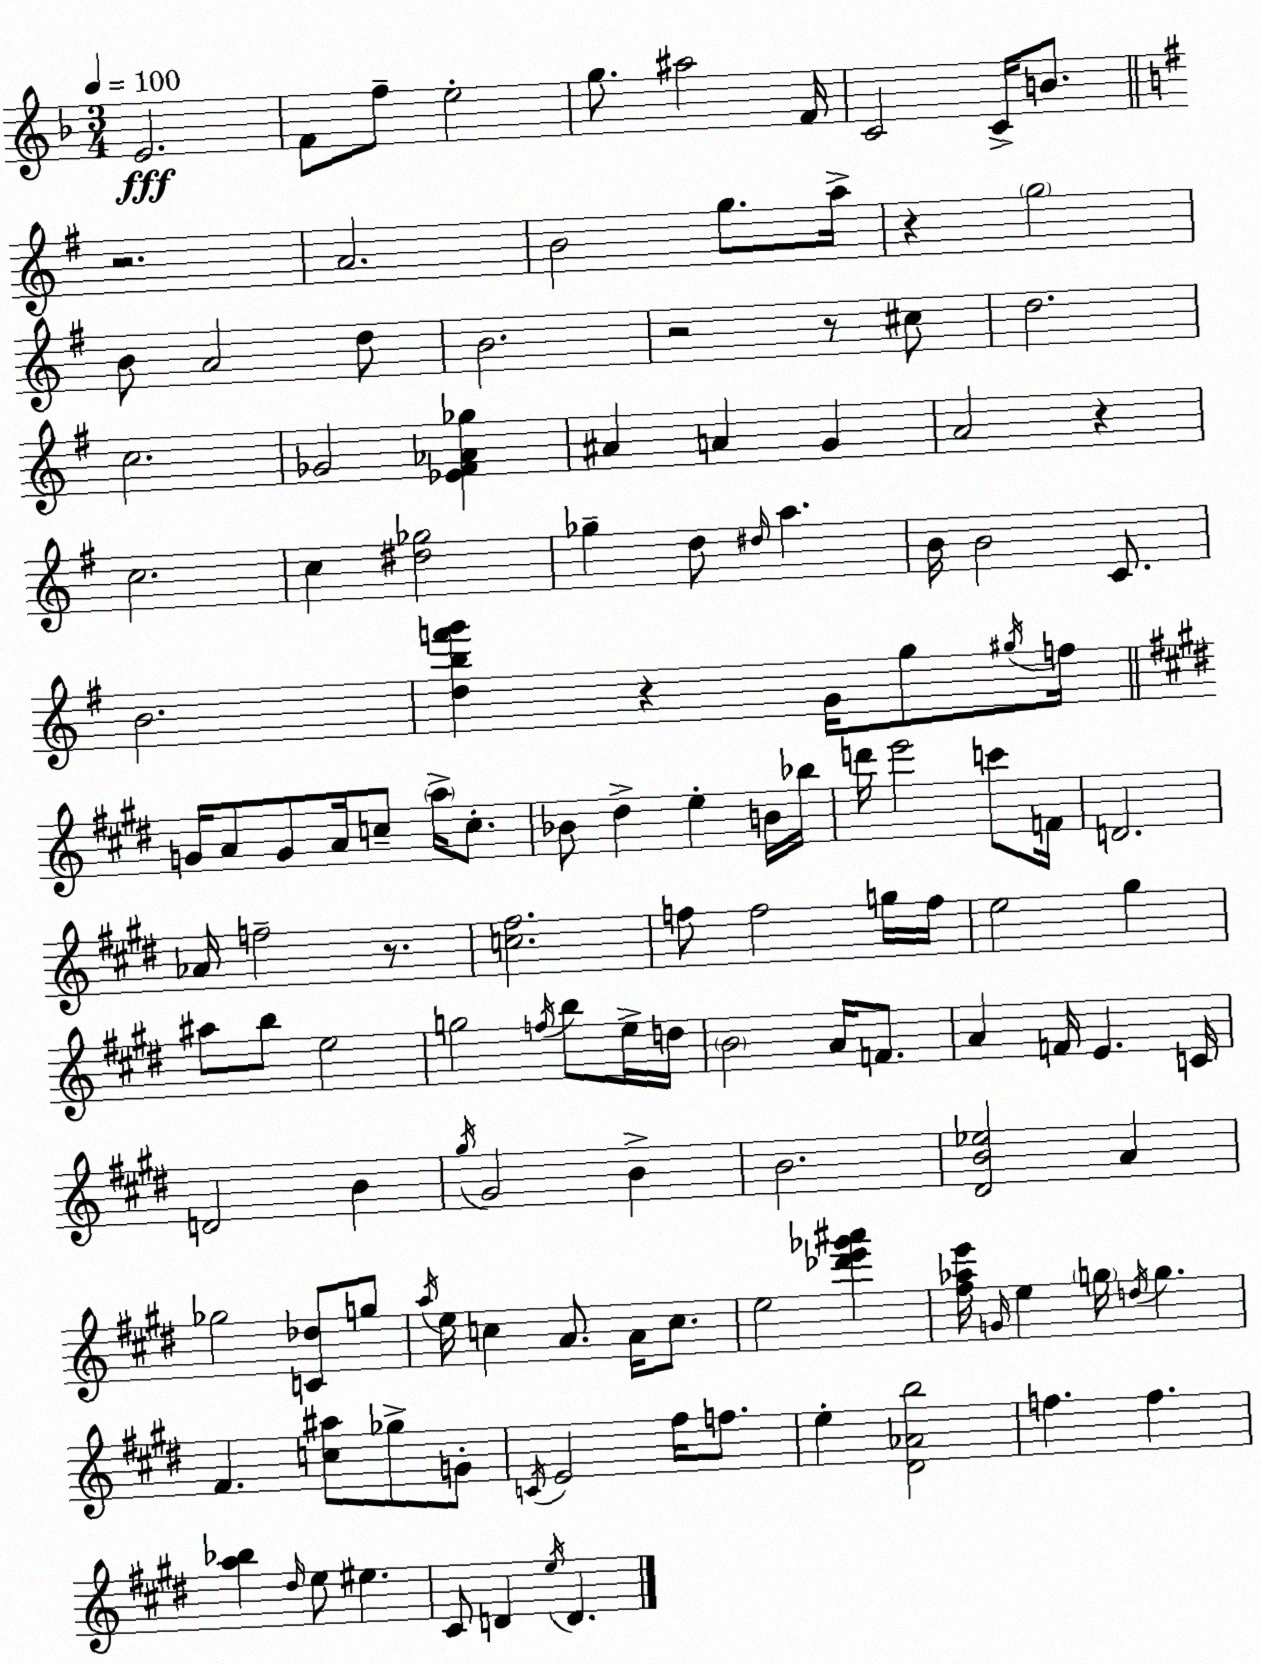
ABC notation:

X:1
T:
M:3/4
L:1/8
Q:1/4=100
K:F
!fff!E6 | F !tenuto!f .e4 | g3/2 ^a4 F/2 | C4 !accent!C/2 =B3/2 ||
K:G
z6 | A6 | B4 g3/2 !accent!a/2 | z2 g4 |
B A4 d | B6 | z4 z ^c | d6 |
c6 | _G4 [_EF_A_g]2 | ^A2 =A2 G2 | A4 z2 |
c6 | c2 [^d_g]4 | !tenuto!_g2 d {^d/2} a3 | B/2 B4 C3/2 |
B6 | [db=f'g']2 z2 G/2 g {/^g/2} =f/2 ||
K:E
=G/2 A =G A/2 !tenuto!=c !accent!a/2 .=c3/2 | _B !accent!d2 .e2 =B/2 _b/2 | =d'/2 e'4 =c' =F/2 | =D6 |
_A/2 !tenuto!=f4 z3/2 | [=cf]6 | =f =f4 =g/2 =f/2 | e4 g2 |
^a b e4 | =g4 {/=f/2} b !accent!e/2 =d/2 | B4 A/2 =F3/2 | A2 =F/2 E3 =C/2 |
=D4 B2 | {/g/2} G4 !accent!B2 | B6 | [DB_e]4 A2 |
_g4 [=C_d] =g | {/a/2} e/2 =c2 A3/2 A/2 =c3/2 | e4 [_d'e'_g'^a']2 | [f_ae']/2 {=G/2} e2 =g/2 {/=d/2} =g3 |
F3 [=c^a] !accent!_g .=G | {/=C/2} E4 f/2 =f3/2 | .e2 [D_Ab]4 | =f3 =f3 |
[a_b]2 {d/2} e ^e3 | C =D2 {/e/2} =D3 |]